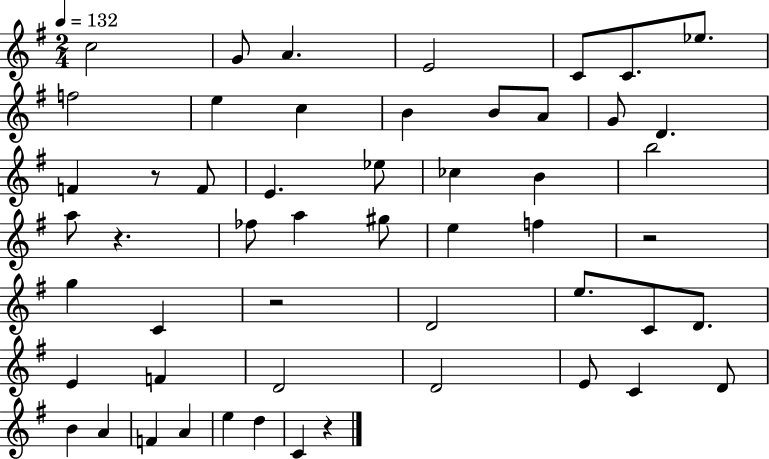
C5/h G4/e A4/q. E4/h C4/e C4/e. Eb5/e. F5/h E5/q C5/q B4/q B4/e A4/e G4/e D4/q. F4/q R/e F4/e E4/q. Eb5/e Cb5/q B4/q B5/h A5/e R/q. Fb5/e A5/q G#5/e E5/q F5/q R/h G5/q C4/q R/h D4/h E5/e. C4/e D4/e. E4/q F4/q D4/h D4/h E4/e C4/q D4/e B4/q A4/q F4/q A4/q E5/q D5/q C4/q R/q